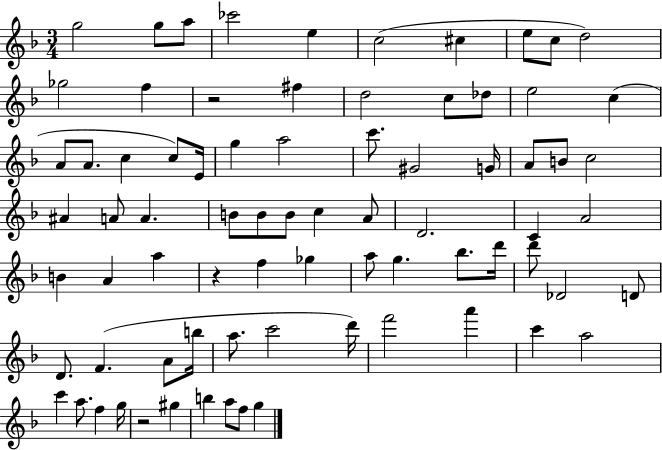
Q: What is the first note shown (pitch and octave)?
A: G5